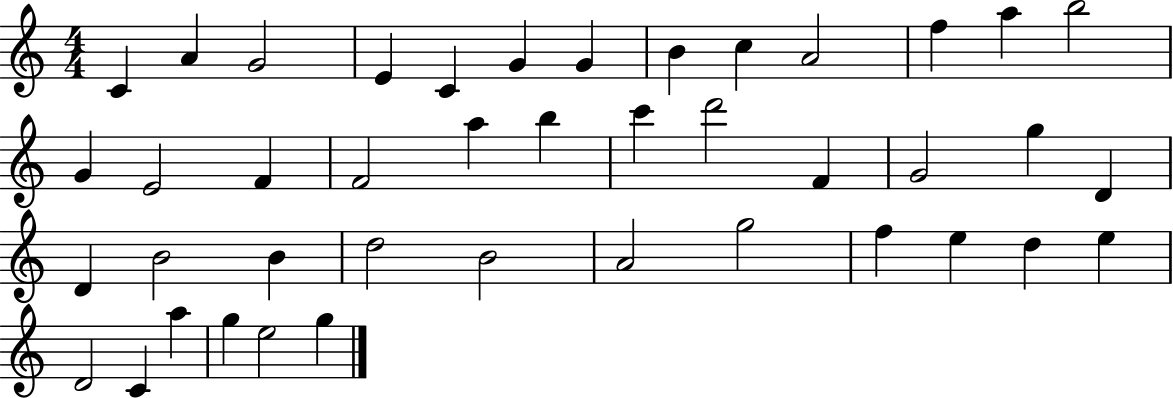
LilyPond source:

{
  \clef treble
  \numericTimeSignature
  \time 4/4
  \key c \major
  c'4 a'4 g'2 | e'4 c'4 g'4 g'4 | b'4 c''4 a'2 | f''4 a''4 b''2 | \break g'4 e'2 f'4 | f'2 a''4 b''4 | c'''4 d'''2 f'4 | g'2 g''4 d'4 | \break d'4 b'2 b'4 | d''2 b'2 | a'2 g''2 | f''4 e''4 d''4 e''4 | \break d'2 c'4 a''4 | g''4 e''2 g''4 | \bar "|."
}